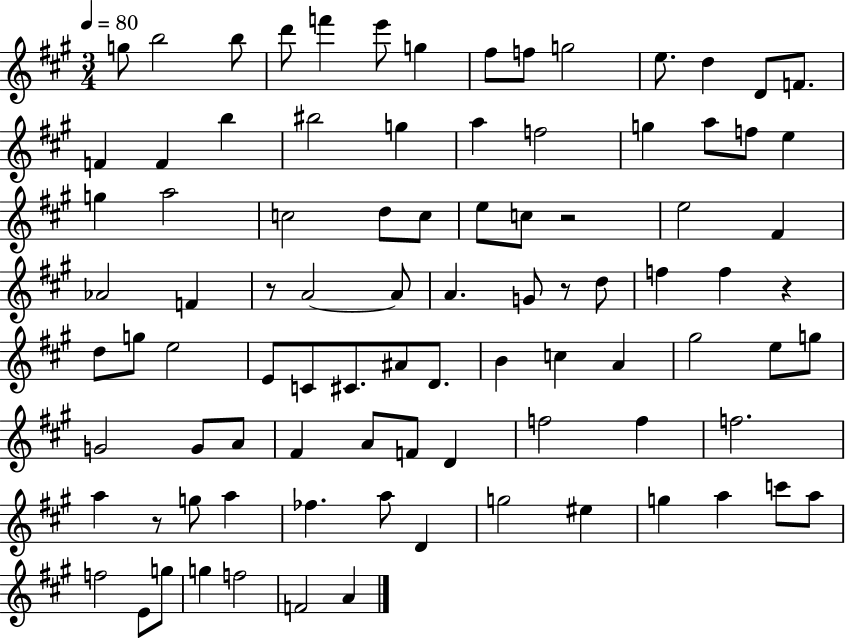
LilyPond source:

{
  \clef treble
  \numericTimeSignature
  \time 3/4
  \key a \major
  \tempo 4 = 80
  g''8 b''2 b''8 | d'''8 f'''4 e'''8 g''4 | fis''8 f''8 g''2 | e''8. d''4 d'8 f'8. | \break f'4 f'4 b''4 | bis''2 g''4 | a''4 f''2 | g''4 a''8 f''8 e''4 | \break g''4 a''2 | c''2 d''8 c''8 | e''8 c''8 r2 | e''2 fis'4 | \break aes'2 f'4 | r8 a'2~ a'8 | a'4. g'8 r8 d''8 | f''4 f''4 r4 | \break d''8 g''8 e''2 | e'8 c'8 cis'8. ais'8 d'8. | b'4 c''4 a'4 | gis''2 e''8 g''8 | \break g'2 g'8 a'8 | fis'4 a'8 f'8 d'4 | f''2 f''4 | f''2. | \break a''4 r8 g''8 a''4 | fes''4. a''8 d'4 | g''2 eis''4 | g''4 a''4 c'''8 a''8 | \break f''2 e'8 g''8 | g''4 f''2 | f'2 a'4 | \bar "|."
}